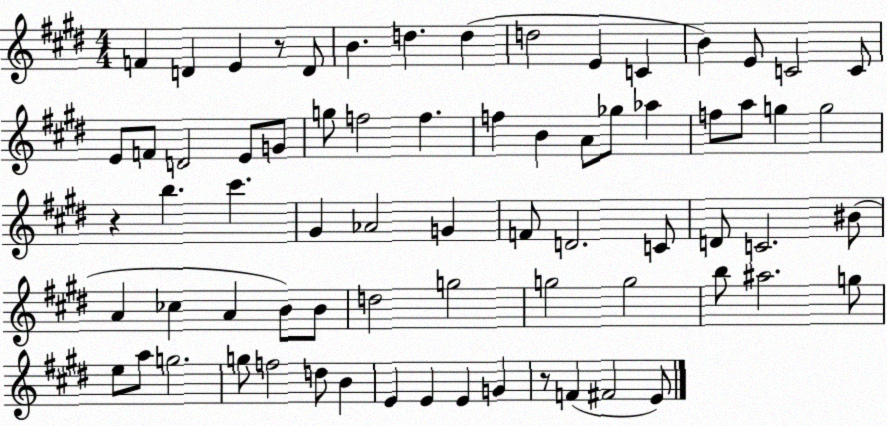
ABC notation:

X:1
T:
M:4/4
L:1/8
K:E
=F2 =D2 E2 z =D | B3 =d3 (=d2 | =d4 E2 =C2 | B2) E =C4 =C |
E =F =D4 E =G | =g =f4 =f3 | =f2 B2 A _g _a2 | =f a =g2 =g4 |
z2 b3 c'3 | G2 _A4 =G2 | =F =D6 =C | =D =C6 (^B |
A2 _c2 A2 B) B | =d4 =g4 | =g4 =g4 | b ^a6 =g |
e a =g6 | =g =f4 =d B2 | E2 E2 E2 =G2 | z (=F2 ^F4 E) |]